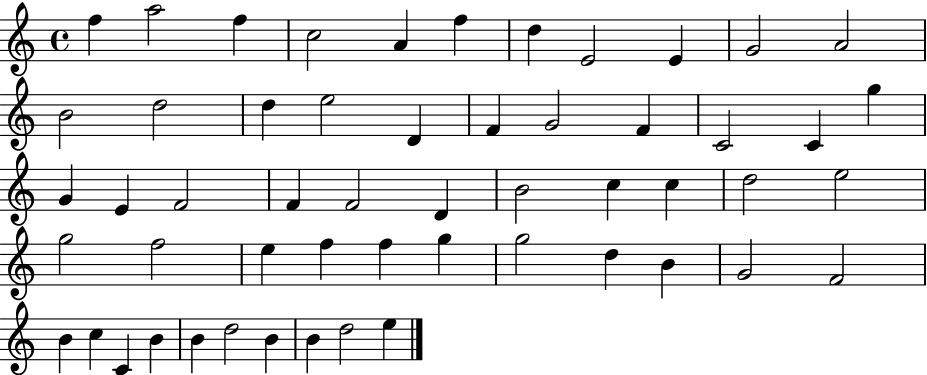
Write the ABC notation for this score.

X:1
T:
M:C
L:1/8
K:C
f2 a4 f2 | c4 A2 f2 | d2 E4 E2 | G4 A4 |
B4 d4 | d2 e4 D2 | F2 G4 F2 | C4 C2 g2 |
G2 E2 F4 | F2 F4 D2 | B4 c2 c2 | d4 e4 |
g4 f4 | e2 f2 f2 g2 | g4 d2 B2 | G4 F4 |
B2 c2 C2 B2 | B2 d4 B2 | B2 d4 e2 |]